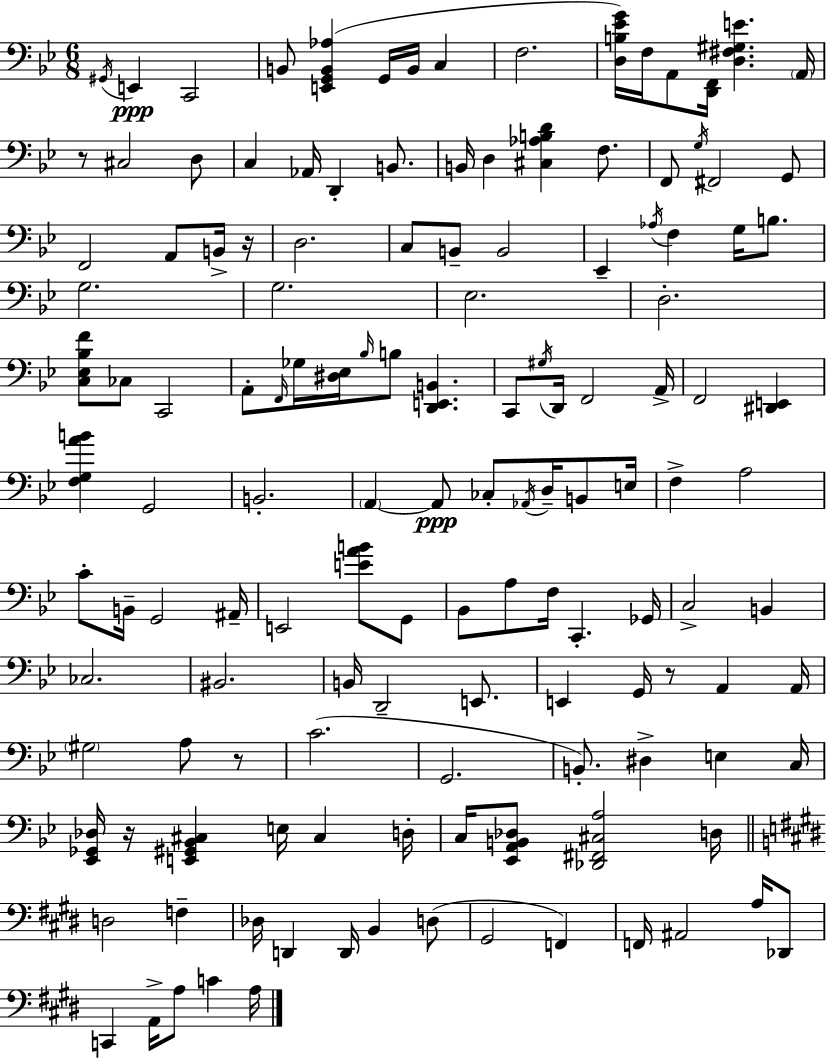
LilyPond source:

{
  \clef bass
  \numericTimeSignature
  \time 6/8
  \key bes \major
  \acciaccatura { gis,16 }\ppp e,4 c,2 | b,8 <e, g, b, aes>4( g,16 b,16 c4 | f2. | <d b ees' g'>16) f16 a,8 <d, f,>16 <d fis gis e'>4. \parenthesize a,16 | \break r8 cis2 d8 | c4 aes,16 d,4-. b,8. | b,16 d4 <cis aes b d'>4 f8. | f,8 \acciaccatura { g16 } fis,2 g,8 | \break f,2 a,8 b,16-> r16 | d2. | c8 b,8-- b,2 | ees,4-- \acciaccatura { aes16 } f4 g16 b8. | \break g2. | g2. | ees2. | d2.-. | \break <c ees bes f'>8 ces8 c,2 | a,8-. \grace { f,16 } ges16 <dis ees>16 \grace { bes16 } b8 <d, e, b,>4. | c,8 \acciaccatura { gis16 } d,16 f,2 a,16-> | f,2 <dis, e,>4 | \break <f g a' b'>4 g,2 | b,2.-. | \parenthesize a,4~ a,8\ppp ces8-. \acciaccatura { aes,16 } d16-- b,8 e16 | f4-> a2 | \break c'8-. b,16-- g,2 ais,16-- | e,2 <e' a' b'>8 g,8 | bes,8 a8 f16 c,4.-. ges,16 | c2-> b,4 | \break ces2. | bis,2. | b,16 d,2-- e,8. | e,4 g,16 r8 a,4 a,16 | \break \parenthesize gis2 a8 r8 | c'2.( | g,2. | b,8.-.) dis4-> e4 c16 | \break <ees, ges, des>16 r16 <e, gis, bes, cis>4 e16 cis4 d16-. | c16 <ees, a, b, des>8 <des, fis, cis a>2 d16 | \bar "||" \break \key e \major d2 f4-- | des16 d,4 d,16 b,4 d8( | gis,2 f,4) | f,16 ais,2 a16 des,8 | \break c,4 a,16-> a8 c'4 a16 | \bar "|."
}